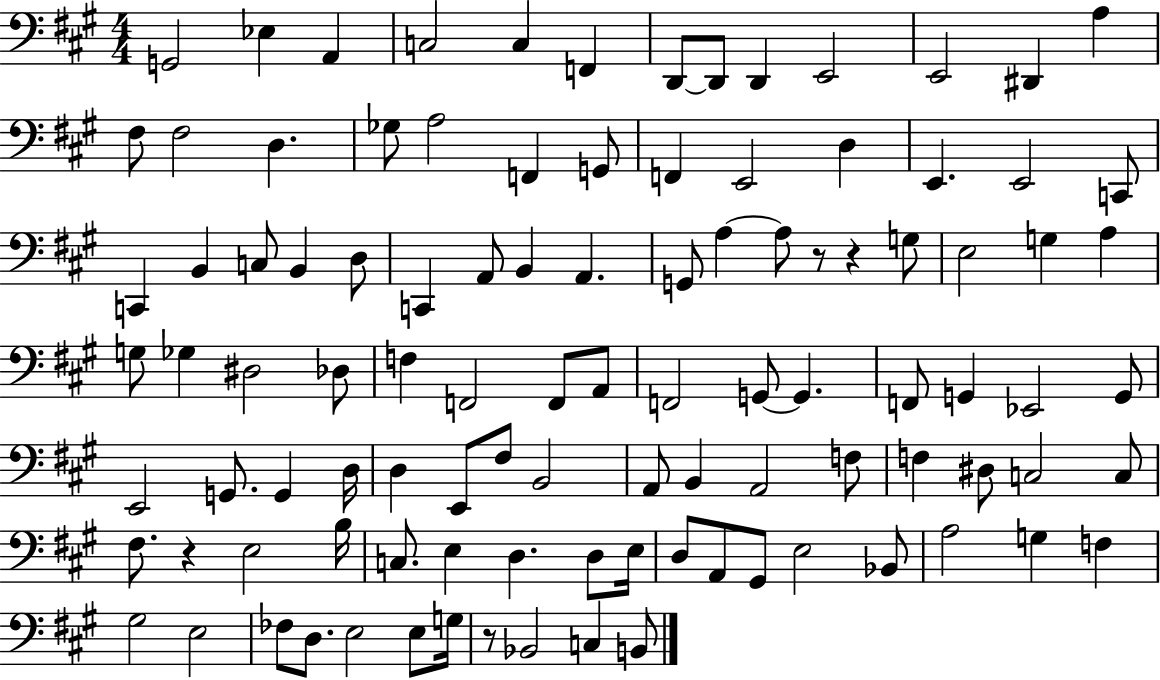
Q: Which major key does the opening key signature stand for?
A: A major